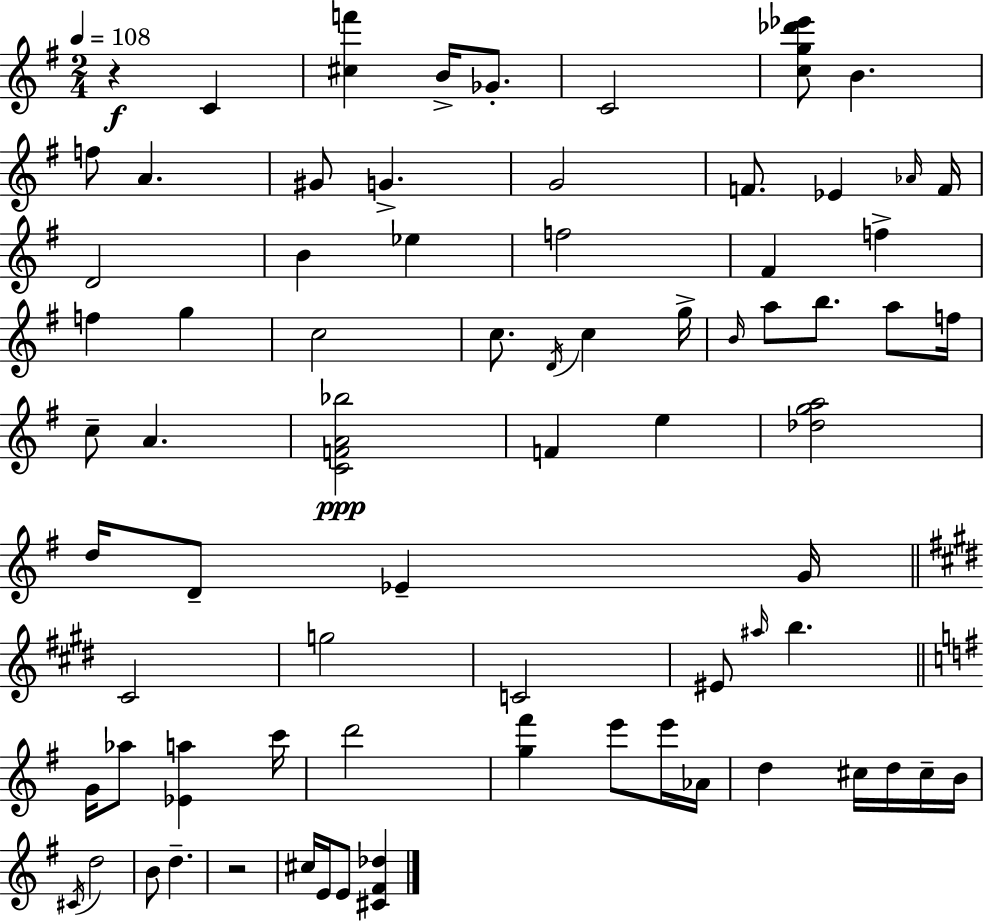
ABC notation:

X:1
T:
M:2/4
L:1/8
Q:1/4=108
K:G
!f!z2 C2 | [^c=f']2 !accent!B/2 ._G3/2 | C4 | [cg_d'_e'] B3 |
=f A3 | ^G !accent!=G3 | G4 | =F3/2 _E2 {_A/2} =F/2 |
D4 | B2 _e2 | =f4 | F2 !accent!=f2 |
=f2 g2 | c4 | c3/2 {/D/2} c2 !accent!g/2 | {B/2} a b3/2 a =f/2 |
!tenuto!c A3 | !ppp![C=FA_b]4 | =F2 e2 | [_dga]4 |
d/2 !tenuto!D !tenuto!_E2 G/2 ||
K:E
C4 | =g4 | =C4 | ^E {^a/2} b3 ||
K:Em
G/2 _a [_E=a]2 c'/2 | d'4 | [gf']2 e' e'/2 _A/2 | d2 ^c/2 d/2 !tenuto!^c/2 B/2 |
{/^C/2} d4 | B !tenuto!d3 | z4 | ^c/2 E/2 E [^CF_d]2 |]